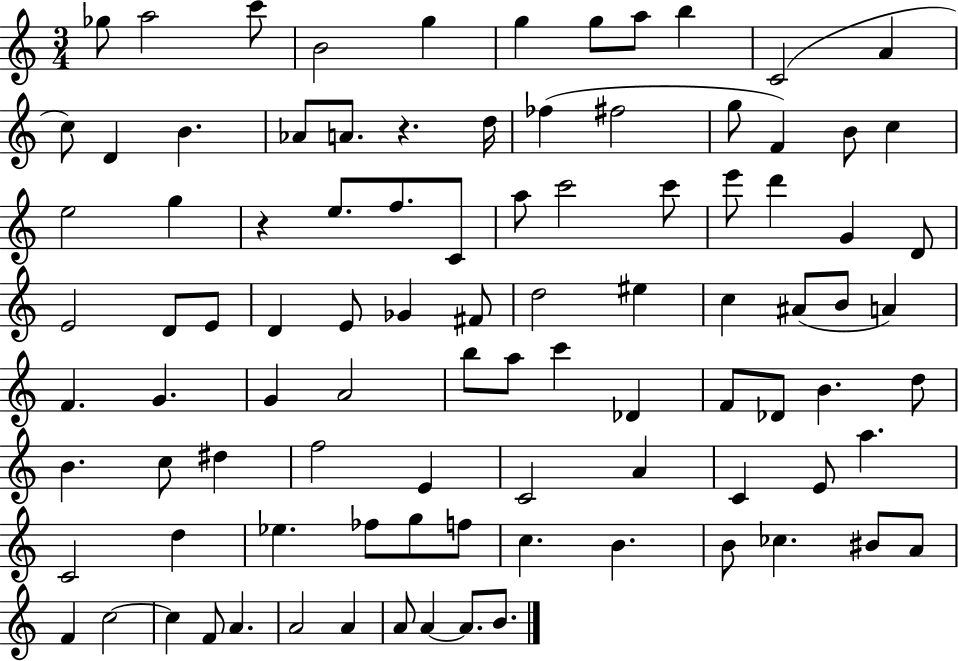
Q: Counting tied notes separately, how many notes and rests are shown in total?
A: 95